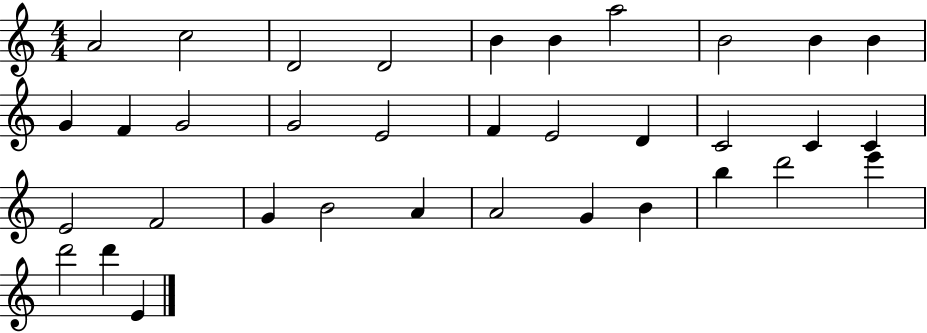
{
  \clef treble
  \numericTimeSignature
  \time 4/4
  \key c \major
  a'2 c''2 | d'2 d'2 | b'4 b'4 a''2 | b'2 b'4 b'4 | \break g'4 f'4 g'2 | g'2 e'2 | f'4 e'2 d'4 | c'2 c'4 c'4 | \break e'2 f'2 | g'4 b'2 a'4 | a'2 g'4 b'4 | b''4 d'''2 e'''4 | \break d'''2 d'''4 e'4 | \bar "|."
}